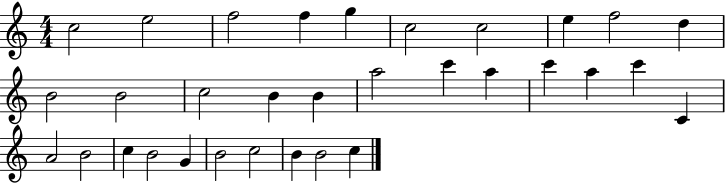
C5/h E5/h F5/h F5/q G5/q C5/h C5/h E5/q F5/h D5/q B4/h B4/h C5/h B4/q B4/q A5/h C6/q A5/q C6/q A5/q C6/q C4/q A4/h B4/h C5/q B4/h G4/q B4/h C5/h B4/q B4/h C5/q